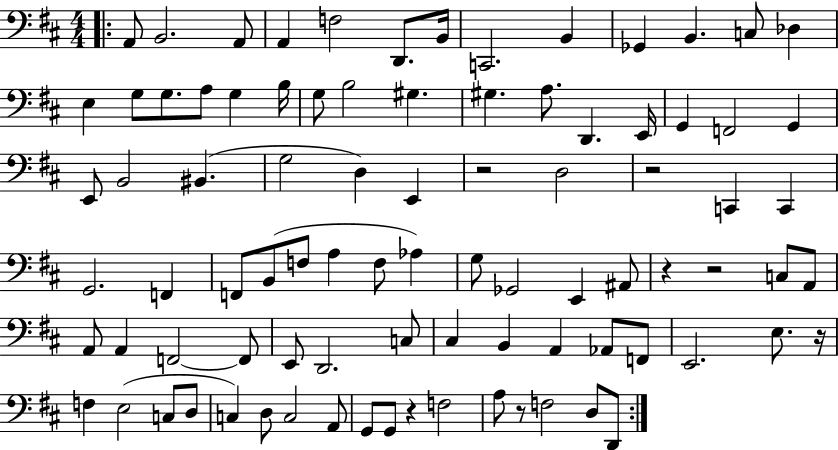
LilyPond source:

{
  \clef bass
  \numericTimeSignature
  \time 4/4
  \key d \major
  \repeat volta 2 { \bar ".|:" a,8 b,2. a,8 | a,4 f2 d,8. b,16 | c,2. b,4 | ges,4 b,4. c8 des4 | \break e4 g8 g8. a8 g4 b16 | g8 b2 gis4. | gis4. a8. d,4. e,16 | g,4 f,2 g,4 | \break e,8 b,2 bis,4.( | g2 d4) e,4 | r2 d2 | r2 c,4 c,4 | \break g,2. f,4 | f,8 b,8( f8 a4 f8 aes4) | g8 ges,2 e,4 ais,8 | r4 r2 c8 a,8 | \break a,8 a,4 f,2~ f,8 | e,8 d,2. c8 | cis4 b,4 a,4 aes,8 f,8 | e,2. e8. r16 | \break f4 e2( c8 d8 | c4) d8 c2 a,8 | g,8 g,8 r4 f2 | a8 r8 f2 d8 d,8 | \break }
}